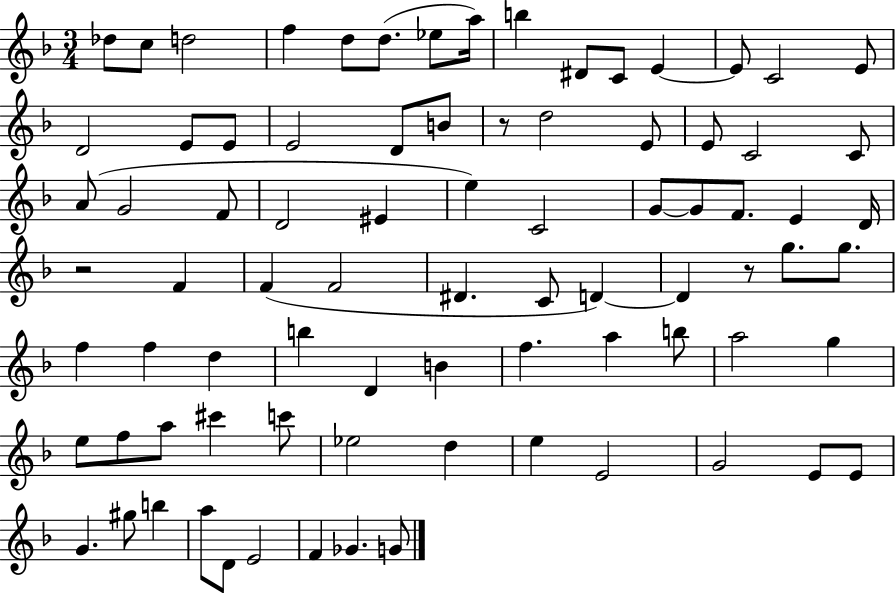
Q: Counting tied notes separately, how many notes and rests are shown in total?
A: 82